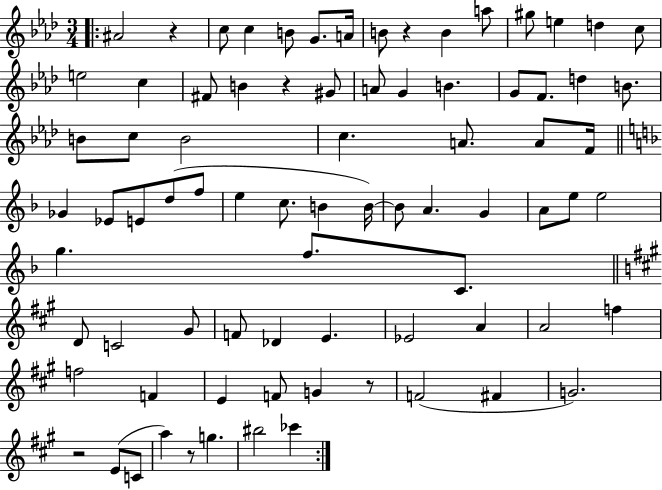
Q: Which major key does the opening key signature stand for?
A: Ab major